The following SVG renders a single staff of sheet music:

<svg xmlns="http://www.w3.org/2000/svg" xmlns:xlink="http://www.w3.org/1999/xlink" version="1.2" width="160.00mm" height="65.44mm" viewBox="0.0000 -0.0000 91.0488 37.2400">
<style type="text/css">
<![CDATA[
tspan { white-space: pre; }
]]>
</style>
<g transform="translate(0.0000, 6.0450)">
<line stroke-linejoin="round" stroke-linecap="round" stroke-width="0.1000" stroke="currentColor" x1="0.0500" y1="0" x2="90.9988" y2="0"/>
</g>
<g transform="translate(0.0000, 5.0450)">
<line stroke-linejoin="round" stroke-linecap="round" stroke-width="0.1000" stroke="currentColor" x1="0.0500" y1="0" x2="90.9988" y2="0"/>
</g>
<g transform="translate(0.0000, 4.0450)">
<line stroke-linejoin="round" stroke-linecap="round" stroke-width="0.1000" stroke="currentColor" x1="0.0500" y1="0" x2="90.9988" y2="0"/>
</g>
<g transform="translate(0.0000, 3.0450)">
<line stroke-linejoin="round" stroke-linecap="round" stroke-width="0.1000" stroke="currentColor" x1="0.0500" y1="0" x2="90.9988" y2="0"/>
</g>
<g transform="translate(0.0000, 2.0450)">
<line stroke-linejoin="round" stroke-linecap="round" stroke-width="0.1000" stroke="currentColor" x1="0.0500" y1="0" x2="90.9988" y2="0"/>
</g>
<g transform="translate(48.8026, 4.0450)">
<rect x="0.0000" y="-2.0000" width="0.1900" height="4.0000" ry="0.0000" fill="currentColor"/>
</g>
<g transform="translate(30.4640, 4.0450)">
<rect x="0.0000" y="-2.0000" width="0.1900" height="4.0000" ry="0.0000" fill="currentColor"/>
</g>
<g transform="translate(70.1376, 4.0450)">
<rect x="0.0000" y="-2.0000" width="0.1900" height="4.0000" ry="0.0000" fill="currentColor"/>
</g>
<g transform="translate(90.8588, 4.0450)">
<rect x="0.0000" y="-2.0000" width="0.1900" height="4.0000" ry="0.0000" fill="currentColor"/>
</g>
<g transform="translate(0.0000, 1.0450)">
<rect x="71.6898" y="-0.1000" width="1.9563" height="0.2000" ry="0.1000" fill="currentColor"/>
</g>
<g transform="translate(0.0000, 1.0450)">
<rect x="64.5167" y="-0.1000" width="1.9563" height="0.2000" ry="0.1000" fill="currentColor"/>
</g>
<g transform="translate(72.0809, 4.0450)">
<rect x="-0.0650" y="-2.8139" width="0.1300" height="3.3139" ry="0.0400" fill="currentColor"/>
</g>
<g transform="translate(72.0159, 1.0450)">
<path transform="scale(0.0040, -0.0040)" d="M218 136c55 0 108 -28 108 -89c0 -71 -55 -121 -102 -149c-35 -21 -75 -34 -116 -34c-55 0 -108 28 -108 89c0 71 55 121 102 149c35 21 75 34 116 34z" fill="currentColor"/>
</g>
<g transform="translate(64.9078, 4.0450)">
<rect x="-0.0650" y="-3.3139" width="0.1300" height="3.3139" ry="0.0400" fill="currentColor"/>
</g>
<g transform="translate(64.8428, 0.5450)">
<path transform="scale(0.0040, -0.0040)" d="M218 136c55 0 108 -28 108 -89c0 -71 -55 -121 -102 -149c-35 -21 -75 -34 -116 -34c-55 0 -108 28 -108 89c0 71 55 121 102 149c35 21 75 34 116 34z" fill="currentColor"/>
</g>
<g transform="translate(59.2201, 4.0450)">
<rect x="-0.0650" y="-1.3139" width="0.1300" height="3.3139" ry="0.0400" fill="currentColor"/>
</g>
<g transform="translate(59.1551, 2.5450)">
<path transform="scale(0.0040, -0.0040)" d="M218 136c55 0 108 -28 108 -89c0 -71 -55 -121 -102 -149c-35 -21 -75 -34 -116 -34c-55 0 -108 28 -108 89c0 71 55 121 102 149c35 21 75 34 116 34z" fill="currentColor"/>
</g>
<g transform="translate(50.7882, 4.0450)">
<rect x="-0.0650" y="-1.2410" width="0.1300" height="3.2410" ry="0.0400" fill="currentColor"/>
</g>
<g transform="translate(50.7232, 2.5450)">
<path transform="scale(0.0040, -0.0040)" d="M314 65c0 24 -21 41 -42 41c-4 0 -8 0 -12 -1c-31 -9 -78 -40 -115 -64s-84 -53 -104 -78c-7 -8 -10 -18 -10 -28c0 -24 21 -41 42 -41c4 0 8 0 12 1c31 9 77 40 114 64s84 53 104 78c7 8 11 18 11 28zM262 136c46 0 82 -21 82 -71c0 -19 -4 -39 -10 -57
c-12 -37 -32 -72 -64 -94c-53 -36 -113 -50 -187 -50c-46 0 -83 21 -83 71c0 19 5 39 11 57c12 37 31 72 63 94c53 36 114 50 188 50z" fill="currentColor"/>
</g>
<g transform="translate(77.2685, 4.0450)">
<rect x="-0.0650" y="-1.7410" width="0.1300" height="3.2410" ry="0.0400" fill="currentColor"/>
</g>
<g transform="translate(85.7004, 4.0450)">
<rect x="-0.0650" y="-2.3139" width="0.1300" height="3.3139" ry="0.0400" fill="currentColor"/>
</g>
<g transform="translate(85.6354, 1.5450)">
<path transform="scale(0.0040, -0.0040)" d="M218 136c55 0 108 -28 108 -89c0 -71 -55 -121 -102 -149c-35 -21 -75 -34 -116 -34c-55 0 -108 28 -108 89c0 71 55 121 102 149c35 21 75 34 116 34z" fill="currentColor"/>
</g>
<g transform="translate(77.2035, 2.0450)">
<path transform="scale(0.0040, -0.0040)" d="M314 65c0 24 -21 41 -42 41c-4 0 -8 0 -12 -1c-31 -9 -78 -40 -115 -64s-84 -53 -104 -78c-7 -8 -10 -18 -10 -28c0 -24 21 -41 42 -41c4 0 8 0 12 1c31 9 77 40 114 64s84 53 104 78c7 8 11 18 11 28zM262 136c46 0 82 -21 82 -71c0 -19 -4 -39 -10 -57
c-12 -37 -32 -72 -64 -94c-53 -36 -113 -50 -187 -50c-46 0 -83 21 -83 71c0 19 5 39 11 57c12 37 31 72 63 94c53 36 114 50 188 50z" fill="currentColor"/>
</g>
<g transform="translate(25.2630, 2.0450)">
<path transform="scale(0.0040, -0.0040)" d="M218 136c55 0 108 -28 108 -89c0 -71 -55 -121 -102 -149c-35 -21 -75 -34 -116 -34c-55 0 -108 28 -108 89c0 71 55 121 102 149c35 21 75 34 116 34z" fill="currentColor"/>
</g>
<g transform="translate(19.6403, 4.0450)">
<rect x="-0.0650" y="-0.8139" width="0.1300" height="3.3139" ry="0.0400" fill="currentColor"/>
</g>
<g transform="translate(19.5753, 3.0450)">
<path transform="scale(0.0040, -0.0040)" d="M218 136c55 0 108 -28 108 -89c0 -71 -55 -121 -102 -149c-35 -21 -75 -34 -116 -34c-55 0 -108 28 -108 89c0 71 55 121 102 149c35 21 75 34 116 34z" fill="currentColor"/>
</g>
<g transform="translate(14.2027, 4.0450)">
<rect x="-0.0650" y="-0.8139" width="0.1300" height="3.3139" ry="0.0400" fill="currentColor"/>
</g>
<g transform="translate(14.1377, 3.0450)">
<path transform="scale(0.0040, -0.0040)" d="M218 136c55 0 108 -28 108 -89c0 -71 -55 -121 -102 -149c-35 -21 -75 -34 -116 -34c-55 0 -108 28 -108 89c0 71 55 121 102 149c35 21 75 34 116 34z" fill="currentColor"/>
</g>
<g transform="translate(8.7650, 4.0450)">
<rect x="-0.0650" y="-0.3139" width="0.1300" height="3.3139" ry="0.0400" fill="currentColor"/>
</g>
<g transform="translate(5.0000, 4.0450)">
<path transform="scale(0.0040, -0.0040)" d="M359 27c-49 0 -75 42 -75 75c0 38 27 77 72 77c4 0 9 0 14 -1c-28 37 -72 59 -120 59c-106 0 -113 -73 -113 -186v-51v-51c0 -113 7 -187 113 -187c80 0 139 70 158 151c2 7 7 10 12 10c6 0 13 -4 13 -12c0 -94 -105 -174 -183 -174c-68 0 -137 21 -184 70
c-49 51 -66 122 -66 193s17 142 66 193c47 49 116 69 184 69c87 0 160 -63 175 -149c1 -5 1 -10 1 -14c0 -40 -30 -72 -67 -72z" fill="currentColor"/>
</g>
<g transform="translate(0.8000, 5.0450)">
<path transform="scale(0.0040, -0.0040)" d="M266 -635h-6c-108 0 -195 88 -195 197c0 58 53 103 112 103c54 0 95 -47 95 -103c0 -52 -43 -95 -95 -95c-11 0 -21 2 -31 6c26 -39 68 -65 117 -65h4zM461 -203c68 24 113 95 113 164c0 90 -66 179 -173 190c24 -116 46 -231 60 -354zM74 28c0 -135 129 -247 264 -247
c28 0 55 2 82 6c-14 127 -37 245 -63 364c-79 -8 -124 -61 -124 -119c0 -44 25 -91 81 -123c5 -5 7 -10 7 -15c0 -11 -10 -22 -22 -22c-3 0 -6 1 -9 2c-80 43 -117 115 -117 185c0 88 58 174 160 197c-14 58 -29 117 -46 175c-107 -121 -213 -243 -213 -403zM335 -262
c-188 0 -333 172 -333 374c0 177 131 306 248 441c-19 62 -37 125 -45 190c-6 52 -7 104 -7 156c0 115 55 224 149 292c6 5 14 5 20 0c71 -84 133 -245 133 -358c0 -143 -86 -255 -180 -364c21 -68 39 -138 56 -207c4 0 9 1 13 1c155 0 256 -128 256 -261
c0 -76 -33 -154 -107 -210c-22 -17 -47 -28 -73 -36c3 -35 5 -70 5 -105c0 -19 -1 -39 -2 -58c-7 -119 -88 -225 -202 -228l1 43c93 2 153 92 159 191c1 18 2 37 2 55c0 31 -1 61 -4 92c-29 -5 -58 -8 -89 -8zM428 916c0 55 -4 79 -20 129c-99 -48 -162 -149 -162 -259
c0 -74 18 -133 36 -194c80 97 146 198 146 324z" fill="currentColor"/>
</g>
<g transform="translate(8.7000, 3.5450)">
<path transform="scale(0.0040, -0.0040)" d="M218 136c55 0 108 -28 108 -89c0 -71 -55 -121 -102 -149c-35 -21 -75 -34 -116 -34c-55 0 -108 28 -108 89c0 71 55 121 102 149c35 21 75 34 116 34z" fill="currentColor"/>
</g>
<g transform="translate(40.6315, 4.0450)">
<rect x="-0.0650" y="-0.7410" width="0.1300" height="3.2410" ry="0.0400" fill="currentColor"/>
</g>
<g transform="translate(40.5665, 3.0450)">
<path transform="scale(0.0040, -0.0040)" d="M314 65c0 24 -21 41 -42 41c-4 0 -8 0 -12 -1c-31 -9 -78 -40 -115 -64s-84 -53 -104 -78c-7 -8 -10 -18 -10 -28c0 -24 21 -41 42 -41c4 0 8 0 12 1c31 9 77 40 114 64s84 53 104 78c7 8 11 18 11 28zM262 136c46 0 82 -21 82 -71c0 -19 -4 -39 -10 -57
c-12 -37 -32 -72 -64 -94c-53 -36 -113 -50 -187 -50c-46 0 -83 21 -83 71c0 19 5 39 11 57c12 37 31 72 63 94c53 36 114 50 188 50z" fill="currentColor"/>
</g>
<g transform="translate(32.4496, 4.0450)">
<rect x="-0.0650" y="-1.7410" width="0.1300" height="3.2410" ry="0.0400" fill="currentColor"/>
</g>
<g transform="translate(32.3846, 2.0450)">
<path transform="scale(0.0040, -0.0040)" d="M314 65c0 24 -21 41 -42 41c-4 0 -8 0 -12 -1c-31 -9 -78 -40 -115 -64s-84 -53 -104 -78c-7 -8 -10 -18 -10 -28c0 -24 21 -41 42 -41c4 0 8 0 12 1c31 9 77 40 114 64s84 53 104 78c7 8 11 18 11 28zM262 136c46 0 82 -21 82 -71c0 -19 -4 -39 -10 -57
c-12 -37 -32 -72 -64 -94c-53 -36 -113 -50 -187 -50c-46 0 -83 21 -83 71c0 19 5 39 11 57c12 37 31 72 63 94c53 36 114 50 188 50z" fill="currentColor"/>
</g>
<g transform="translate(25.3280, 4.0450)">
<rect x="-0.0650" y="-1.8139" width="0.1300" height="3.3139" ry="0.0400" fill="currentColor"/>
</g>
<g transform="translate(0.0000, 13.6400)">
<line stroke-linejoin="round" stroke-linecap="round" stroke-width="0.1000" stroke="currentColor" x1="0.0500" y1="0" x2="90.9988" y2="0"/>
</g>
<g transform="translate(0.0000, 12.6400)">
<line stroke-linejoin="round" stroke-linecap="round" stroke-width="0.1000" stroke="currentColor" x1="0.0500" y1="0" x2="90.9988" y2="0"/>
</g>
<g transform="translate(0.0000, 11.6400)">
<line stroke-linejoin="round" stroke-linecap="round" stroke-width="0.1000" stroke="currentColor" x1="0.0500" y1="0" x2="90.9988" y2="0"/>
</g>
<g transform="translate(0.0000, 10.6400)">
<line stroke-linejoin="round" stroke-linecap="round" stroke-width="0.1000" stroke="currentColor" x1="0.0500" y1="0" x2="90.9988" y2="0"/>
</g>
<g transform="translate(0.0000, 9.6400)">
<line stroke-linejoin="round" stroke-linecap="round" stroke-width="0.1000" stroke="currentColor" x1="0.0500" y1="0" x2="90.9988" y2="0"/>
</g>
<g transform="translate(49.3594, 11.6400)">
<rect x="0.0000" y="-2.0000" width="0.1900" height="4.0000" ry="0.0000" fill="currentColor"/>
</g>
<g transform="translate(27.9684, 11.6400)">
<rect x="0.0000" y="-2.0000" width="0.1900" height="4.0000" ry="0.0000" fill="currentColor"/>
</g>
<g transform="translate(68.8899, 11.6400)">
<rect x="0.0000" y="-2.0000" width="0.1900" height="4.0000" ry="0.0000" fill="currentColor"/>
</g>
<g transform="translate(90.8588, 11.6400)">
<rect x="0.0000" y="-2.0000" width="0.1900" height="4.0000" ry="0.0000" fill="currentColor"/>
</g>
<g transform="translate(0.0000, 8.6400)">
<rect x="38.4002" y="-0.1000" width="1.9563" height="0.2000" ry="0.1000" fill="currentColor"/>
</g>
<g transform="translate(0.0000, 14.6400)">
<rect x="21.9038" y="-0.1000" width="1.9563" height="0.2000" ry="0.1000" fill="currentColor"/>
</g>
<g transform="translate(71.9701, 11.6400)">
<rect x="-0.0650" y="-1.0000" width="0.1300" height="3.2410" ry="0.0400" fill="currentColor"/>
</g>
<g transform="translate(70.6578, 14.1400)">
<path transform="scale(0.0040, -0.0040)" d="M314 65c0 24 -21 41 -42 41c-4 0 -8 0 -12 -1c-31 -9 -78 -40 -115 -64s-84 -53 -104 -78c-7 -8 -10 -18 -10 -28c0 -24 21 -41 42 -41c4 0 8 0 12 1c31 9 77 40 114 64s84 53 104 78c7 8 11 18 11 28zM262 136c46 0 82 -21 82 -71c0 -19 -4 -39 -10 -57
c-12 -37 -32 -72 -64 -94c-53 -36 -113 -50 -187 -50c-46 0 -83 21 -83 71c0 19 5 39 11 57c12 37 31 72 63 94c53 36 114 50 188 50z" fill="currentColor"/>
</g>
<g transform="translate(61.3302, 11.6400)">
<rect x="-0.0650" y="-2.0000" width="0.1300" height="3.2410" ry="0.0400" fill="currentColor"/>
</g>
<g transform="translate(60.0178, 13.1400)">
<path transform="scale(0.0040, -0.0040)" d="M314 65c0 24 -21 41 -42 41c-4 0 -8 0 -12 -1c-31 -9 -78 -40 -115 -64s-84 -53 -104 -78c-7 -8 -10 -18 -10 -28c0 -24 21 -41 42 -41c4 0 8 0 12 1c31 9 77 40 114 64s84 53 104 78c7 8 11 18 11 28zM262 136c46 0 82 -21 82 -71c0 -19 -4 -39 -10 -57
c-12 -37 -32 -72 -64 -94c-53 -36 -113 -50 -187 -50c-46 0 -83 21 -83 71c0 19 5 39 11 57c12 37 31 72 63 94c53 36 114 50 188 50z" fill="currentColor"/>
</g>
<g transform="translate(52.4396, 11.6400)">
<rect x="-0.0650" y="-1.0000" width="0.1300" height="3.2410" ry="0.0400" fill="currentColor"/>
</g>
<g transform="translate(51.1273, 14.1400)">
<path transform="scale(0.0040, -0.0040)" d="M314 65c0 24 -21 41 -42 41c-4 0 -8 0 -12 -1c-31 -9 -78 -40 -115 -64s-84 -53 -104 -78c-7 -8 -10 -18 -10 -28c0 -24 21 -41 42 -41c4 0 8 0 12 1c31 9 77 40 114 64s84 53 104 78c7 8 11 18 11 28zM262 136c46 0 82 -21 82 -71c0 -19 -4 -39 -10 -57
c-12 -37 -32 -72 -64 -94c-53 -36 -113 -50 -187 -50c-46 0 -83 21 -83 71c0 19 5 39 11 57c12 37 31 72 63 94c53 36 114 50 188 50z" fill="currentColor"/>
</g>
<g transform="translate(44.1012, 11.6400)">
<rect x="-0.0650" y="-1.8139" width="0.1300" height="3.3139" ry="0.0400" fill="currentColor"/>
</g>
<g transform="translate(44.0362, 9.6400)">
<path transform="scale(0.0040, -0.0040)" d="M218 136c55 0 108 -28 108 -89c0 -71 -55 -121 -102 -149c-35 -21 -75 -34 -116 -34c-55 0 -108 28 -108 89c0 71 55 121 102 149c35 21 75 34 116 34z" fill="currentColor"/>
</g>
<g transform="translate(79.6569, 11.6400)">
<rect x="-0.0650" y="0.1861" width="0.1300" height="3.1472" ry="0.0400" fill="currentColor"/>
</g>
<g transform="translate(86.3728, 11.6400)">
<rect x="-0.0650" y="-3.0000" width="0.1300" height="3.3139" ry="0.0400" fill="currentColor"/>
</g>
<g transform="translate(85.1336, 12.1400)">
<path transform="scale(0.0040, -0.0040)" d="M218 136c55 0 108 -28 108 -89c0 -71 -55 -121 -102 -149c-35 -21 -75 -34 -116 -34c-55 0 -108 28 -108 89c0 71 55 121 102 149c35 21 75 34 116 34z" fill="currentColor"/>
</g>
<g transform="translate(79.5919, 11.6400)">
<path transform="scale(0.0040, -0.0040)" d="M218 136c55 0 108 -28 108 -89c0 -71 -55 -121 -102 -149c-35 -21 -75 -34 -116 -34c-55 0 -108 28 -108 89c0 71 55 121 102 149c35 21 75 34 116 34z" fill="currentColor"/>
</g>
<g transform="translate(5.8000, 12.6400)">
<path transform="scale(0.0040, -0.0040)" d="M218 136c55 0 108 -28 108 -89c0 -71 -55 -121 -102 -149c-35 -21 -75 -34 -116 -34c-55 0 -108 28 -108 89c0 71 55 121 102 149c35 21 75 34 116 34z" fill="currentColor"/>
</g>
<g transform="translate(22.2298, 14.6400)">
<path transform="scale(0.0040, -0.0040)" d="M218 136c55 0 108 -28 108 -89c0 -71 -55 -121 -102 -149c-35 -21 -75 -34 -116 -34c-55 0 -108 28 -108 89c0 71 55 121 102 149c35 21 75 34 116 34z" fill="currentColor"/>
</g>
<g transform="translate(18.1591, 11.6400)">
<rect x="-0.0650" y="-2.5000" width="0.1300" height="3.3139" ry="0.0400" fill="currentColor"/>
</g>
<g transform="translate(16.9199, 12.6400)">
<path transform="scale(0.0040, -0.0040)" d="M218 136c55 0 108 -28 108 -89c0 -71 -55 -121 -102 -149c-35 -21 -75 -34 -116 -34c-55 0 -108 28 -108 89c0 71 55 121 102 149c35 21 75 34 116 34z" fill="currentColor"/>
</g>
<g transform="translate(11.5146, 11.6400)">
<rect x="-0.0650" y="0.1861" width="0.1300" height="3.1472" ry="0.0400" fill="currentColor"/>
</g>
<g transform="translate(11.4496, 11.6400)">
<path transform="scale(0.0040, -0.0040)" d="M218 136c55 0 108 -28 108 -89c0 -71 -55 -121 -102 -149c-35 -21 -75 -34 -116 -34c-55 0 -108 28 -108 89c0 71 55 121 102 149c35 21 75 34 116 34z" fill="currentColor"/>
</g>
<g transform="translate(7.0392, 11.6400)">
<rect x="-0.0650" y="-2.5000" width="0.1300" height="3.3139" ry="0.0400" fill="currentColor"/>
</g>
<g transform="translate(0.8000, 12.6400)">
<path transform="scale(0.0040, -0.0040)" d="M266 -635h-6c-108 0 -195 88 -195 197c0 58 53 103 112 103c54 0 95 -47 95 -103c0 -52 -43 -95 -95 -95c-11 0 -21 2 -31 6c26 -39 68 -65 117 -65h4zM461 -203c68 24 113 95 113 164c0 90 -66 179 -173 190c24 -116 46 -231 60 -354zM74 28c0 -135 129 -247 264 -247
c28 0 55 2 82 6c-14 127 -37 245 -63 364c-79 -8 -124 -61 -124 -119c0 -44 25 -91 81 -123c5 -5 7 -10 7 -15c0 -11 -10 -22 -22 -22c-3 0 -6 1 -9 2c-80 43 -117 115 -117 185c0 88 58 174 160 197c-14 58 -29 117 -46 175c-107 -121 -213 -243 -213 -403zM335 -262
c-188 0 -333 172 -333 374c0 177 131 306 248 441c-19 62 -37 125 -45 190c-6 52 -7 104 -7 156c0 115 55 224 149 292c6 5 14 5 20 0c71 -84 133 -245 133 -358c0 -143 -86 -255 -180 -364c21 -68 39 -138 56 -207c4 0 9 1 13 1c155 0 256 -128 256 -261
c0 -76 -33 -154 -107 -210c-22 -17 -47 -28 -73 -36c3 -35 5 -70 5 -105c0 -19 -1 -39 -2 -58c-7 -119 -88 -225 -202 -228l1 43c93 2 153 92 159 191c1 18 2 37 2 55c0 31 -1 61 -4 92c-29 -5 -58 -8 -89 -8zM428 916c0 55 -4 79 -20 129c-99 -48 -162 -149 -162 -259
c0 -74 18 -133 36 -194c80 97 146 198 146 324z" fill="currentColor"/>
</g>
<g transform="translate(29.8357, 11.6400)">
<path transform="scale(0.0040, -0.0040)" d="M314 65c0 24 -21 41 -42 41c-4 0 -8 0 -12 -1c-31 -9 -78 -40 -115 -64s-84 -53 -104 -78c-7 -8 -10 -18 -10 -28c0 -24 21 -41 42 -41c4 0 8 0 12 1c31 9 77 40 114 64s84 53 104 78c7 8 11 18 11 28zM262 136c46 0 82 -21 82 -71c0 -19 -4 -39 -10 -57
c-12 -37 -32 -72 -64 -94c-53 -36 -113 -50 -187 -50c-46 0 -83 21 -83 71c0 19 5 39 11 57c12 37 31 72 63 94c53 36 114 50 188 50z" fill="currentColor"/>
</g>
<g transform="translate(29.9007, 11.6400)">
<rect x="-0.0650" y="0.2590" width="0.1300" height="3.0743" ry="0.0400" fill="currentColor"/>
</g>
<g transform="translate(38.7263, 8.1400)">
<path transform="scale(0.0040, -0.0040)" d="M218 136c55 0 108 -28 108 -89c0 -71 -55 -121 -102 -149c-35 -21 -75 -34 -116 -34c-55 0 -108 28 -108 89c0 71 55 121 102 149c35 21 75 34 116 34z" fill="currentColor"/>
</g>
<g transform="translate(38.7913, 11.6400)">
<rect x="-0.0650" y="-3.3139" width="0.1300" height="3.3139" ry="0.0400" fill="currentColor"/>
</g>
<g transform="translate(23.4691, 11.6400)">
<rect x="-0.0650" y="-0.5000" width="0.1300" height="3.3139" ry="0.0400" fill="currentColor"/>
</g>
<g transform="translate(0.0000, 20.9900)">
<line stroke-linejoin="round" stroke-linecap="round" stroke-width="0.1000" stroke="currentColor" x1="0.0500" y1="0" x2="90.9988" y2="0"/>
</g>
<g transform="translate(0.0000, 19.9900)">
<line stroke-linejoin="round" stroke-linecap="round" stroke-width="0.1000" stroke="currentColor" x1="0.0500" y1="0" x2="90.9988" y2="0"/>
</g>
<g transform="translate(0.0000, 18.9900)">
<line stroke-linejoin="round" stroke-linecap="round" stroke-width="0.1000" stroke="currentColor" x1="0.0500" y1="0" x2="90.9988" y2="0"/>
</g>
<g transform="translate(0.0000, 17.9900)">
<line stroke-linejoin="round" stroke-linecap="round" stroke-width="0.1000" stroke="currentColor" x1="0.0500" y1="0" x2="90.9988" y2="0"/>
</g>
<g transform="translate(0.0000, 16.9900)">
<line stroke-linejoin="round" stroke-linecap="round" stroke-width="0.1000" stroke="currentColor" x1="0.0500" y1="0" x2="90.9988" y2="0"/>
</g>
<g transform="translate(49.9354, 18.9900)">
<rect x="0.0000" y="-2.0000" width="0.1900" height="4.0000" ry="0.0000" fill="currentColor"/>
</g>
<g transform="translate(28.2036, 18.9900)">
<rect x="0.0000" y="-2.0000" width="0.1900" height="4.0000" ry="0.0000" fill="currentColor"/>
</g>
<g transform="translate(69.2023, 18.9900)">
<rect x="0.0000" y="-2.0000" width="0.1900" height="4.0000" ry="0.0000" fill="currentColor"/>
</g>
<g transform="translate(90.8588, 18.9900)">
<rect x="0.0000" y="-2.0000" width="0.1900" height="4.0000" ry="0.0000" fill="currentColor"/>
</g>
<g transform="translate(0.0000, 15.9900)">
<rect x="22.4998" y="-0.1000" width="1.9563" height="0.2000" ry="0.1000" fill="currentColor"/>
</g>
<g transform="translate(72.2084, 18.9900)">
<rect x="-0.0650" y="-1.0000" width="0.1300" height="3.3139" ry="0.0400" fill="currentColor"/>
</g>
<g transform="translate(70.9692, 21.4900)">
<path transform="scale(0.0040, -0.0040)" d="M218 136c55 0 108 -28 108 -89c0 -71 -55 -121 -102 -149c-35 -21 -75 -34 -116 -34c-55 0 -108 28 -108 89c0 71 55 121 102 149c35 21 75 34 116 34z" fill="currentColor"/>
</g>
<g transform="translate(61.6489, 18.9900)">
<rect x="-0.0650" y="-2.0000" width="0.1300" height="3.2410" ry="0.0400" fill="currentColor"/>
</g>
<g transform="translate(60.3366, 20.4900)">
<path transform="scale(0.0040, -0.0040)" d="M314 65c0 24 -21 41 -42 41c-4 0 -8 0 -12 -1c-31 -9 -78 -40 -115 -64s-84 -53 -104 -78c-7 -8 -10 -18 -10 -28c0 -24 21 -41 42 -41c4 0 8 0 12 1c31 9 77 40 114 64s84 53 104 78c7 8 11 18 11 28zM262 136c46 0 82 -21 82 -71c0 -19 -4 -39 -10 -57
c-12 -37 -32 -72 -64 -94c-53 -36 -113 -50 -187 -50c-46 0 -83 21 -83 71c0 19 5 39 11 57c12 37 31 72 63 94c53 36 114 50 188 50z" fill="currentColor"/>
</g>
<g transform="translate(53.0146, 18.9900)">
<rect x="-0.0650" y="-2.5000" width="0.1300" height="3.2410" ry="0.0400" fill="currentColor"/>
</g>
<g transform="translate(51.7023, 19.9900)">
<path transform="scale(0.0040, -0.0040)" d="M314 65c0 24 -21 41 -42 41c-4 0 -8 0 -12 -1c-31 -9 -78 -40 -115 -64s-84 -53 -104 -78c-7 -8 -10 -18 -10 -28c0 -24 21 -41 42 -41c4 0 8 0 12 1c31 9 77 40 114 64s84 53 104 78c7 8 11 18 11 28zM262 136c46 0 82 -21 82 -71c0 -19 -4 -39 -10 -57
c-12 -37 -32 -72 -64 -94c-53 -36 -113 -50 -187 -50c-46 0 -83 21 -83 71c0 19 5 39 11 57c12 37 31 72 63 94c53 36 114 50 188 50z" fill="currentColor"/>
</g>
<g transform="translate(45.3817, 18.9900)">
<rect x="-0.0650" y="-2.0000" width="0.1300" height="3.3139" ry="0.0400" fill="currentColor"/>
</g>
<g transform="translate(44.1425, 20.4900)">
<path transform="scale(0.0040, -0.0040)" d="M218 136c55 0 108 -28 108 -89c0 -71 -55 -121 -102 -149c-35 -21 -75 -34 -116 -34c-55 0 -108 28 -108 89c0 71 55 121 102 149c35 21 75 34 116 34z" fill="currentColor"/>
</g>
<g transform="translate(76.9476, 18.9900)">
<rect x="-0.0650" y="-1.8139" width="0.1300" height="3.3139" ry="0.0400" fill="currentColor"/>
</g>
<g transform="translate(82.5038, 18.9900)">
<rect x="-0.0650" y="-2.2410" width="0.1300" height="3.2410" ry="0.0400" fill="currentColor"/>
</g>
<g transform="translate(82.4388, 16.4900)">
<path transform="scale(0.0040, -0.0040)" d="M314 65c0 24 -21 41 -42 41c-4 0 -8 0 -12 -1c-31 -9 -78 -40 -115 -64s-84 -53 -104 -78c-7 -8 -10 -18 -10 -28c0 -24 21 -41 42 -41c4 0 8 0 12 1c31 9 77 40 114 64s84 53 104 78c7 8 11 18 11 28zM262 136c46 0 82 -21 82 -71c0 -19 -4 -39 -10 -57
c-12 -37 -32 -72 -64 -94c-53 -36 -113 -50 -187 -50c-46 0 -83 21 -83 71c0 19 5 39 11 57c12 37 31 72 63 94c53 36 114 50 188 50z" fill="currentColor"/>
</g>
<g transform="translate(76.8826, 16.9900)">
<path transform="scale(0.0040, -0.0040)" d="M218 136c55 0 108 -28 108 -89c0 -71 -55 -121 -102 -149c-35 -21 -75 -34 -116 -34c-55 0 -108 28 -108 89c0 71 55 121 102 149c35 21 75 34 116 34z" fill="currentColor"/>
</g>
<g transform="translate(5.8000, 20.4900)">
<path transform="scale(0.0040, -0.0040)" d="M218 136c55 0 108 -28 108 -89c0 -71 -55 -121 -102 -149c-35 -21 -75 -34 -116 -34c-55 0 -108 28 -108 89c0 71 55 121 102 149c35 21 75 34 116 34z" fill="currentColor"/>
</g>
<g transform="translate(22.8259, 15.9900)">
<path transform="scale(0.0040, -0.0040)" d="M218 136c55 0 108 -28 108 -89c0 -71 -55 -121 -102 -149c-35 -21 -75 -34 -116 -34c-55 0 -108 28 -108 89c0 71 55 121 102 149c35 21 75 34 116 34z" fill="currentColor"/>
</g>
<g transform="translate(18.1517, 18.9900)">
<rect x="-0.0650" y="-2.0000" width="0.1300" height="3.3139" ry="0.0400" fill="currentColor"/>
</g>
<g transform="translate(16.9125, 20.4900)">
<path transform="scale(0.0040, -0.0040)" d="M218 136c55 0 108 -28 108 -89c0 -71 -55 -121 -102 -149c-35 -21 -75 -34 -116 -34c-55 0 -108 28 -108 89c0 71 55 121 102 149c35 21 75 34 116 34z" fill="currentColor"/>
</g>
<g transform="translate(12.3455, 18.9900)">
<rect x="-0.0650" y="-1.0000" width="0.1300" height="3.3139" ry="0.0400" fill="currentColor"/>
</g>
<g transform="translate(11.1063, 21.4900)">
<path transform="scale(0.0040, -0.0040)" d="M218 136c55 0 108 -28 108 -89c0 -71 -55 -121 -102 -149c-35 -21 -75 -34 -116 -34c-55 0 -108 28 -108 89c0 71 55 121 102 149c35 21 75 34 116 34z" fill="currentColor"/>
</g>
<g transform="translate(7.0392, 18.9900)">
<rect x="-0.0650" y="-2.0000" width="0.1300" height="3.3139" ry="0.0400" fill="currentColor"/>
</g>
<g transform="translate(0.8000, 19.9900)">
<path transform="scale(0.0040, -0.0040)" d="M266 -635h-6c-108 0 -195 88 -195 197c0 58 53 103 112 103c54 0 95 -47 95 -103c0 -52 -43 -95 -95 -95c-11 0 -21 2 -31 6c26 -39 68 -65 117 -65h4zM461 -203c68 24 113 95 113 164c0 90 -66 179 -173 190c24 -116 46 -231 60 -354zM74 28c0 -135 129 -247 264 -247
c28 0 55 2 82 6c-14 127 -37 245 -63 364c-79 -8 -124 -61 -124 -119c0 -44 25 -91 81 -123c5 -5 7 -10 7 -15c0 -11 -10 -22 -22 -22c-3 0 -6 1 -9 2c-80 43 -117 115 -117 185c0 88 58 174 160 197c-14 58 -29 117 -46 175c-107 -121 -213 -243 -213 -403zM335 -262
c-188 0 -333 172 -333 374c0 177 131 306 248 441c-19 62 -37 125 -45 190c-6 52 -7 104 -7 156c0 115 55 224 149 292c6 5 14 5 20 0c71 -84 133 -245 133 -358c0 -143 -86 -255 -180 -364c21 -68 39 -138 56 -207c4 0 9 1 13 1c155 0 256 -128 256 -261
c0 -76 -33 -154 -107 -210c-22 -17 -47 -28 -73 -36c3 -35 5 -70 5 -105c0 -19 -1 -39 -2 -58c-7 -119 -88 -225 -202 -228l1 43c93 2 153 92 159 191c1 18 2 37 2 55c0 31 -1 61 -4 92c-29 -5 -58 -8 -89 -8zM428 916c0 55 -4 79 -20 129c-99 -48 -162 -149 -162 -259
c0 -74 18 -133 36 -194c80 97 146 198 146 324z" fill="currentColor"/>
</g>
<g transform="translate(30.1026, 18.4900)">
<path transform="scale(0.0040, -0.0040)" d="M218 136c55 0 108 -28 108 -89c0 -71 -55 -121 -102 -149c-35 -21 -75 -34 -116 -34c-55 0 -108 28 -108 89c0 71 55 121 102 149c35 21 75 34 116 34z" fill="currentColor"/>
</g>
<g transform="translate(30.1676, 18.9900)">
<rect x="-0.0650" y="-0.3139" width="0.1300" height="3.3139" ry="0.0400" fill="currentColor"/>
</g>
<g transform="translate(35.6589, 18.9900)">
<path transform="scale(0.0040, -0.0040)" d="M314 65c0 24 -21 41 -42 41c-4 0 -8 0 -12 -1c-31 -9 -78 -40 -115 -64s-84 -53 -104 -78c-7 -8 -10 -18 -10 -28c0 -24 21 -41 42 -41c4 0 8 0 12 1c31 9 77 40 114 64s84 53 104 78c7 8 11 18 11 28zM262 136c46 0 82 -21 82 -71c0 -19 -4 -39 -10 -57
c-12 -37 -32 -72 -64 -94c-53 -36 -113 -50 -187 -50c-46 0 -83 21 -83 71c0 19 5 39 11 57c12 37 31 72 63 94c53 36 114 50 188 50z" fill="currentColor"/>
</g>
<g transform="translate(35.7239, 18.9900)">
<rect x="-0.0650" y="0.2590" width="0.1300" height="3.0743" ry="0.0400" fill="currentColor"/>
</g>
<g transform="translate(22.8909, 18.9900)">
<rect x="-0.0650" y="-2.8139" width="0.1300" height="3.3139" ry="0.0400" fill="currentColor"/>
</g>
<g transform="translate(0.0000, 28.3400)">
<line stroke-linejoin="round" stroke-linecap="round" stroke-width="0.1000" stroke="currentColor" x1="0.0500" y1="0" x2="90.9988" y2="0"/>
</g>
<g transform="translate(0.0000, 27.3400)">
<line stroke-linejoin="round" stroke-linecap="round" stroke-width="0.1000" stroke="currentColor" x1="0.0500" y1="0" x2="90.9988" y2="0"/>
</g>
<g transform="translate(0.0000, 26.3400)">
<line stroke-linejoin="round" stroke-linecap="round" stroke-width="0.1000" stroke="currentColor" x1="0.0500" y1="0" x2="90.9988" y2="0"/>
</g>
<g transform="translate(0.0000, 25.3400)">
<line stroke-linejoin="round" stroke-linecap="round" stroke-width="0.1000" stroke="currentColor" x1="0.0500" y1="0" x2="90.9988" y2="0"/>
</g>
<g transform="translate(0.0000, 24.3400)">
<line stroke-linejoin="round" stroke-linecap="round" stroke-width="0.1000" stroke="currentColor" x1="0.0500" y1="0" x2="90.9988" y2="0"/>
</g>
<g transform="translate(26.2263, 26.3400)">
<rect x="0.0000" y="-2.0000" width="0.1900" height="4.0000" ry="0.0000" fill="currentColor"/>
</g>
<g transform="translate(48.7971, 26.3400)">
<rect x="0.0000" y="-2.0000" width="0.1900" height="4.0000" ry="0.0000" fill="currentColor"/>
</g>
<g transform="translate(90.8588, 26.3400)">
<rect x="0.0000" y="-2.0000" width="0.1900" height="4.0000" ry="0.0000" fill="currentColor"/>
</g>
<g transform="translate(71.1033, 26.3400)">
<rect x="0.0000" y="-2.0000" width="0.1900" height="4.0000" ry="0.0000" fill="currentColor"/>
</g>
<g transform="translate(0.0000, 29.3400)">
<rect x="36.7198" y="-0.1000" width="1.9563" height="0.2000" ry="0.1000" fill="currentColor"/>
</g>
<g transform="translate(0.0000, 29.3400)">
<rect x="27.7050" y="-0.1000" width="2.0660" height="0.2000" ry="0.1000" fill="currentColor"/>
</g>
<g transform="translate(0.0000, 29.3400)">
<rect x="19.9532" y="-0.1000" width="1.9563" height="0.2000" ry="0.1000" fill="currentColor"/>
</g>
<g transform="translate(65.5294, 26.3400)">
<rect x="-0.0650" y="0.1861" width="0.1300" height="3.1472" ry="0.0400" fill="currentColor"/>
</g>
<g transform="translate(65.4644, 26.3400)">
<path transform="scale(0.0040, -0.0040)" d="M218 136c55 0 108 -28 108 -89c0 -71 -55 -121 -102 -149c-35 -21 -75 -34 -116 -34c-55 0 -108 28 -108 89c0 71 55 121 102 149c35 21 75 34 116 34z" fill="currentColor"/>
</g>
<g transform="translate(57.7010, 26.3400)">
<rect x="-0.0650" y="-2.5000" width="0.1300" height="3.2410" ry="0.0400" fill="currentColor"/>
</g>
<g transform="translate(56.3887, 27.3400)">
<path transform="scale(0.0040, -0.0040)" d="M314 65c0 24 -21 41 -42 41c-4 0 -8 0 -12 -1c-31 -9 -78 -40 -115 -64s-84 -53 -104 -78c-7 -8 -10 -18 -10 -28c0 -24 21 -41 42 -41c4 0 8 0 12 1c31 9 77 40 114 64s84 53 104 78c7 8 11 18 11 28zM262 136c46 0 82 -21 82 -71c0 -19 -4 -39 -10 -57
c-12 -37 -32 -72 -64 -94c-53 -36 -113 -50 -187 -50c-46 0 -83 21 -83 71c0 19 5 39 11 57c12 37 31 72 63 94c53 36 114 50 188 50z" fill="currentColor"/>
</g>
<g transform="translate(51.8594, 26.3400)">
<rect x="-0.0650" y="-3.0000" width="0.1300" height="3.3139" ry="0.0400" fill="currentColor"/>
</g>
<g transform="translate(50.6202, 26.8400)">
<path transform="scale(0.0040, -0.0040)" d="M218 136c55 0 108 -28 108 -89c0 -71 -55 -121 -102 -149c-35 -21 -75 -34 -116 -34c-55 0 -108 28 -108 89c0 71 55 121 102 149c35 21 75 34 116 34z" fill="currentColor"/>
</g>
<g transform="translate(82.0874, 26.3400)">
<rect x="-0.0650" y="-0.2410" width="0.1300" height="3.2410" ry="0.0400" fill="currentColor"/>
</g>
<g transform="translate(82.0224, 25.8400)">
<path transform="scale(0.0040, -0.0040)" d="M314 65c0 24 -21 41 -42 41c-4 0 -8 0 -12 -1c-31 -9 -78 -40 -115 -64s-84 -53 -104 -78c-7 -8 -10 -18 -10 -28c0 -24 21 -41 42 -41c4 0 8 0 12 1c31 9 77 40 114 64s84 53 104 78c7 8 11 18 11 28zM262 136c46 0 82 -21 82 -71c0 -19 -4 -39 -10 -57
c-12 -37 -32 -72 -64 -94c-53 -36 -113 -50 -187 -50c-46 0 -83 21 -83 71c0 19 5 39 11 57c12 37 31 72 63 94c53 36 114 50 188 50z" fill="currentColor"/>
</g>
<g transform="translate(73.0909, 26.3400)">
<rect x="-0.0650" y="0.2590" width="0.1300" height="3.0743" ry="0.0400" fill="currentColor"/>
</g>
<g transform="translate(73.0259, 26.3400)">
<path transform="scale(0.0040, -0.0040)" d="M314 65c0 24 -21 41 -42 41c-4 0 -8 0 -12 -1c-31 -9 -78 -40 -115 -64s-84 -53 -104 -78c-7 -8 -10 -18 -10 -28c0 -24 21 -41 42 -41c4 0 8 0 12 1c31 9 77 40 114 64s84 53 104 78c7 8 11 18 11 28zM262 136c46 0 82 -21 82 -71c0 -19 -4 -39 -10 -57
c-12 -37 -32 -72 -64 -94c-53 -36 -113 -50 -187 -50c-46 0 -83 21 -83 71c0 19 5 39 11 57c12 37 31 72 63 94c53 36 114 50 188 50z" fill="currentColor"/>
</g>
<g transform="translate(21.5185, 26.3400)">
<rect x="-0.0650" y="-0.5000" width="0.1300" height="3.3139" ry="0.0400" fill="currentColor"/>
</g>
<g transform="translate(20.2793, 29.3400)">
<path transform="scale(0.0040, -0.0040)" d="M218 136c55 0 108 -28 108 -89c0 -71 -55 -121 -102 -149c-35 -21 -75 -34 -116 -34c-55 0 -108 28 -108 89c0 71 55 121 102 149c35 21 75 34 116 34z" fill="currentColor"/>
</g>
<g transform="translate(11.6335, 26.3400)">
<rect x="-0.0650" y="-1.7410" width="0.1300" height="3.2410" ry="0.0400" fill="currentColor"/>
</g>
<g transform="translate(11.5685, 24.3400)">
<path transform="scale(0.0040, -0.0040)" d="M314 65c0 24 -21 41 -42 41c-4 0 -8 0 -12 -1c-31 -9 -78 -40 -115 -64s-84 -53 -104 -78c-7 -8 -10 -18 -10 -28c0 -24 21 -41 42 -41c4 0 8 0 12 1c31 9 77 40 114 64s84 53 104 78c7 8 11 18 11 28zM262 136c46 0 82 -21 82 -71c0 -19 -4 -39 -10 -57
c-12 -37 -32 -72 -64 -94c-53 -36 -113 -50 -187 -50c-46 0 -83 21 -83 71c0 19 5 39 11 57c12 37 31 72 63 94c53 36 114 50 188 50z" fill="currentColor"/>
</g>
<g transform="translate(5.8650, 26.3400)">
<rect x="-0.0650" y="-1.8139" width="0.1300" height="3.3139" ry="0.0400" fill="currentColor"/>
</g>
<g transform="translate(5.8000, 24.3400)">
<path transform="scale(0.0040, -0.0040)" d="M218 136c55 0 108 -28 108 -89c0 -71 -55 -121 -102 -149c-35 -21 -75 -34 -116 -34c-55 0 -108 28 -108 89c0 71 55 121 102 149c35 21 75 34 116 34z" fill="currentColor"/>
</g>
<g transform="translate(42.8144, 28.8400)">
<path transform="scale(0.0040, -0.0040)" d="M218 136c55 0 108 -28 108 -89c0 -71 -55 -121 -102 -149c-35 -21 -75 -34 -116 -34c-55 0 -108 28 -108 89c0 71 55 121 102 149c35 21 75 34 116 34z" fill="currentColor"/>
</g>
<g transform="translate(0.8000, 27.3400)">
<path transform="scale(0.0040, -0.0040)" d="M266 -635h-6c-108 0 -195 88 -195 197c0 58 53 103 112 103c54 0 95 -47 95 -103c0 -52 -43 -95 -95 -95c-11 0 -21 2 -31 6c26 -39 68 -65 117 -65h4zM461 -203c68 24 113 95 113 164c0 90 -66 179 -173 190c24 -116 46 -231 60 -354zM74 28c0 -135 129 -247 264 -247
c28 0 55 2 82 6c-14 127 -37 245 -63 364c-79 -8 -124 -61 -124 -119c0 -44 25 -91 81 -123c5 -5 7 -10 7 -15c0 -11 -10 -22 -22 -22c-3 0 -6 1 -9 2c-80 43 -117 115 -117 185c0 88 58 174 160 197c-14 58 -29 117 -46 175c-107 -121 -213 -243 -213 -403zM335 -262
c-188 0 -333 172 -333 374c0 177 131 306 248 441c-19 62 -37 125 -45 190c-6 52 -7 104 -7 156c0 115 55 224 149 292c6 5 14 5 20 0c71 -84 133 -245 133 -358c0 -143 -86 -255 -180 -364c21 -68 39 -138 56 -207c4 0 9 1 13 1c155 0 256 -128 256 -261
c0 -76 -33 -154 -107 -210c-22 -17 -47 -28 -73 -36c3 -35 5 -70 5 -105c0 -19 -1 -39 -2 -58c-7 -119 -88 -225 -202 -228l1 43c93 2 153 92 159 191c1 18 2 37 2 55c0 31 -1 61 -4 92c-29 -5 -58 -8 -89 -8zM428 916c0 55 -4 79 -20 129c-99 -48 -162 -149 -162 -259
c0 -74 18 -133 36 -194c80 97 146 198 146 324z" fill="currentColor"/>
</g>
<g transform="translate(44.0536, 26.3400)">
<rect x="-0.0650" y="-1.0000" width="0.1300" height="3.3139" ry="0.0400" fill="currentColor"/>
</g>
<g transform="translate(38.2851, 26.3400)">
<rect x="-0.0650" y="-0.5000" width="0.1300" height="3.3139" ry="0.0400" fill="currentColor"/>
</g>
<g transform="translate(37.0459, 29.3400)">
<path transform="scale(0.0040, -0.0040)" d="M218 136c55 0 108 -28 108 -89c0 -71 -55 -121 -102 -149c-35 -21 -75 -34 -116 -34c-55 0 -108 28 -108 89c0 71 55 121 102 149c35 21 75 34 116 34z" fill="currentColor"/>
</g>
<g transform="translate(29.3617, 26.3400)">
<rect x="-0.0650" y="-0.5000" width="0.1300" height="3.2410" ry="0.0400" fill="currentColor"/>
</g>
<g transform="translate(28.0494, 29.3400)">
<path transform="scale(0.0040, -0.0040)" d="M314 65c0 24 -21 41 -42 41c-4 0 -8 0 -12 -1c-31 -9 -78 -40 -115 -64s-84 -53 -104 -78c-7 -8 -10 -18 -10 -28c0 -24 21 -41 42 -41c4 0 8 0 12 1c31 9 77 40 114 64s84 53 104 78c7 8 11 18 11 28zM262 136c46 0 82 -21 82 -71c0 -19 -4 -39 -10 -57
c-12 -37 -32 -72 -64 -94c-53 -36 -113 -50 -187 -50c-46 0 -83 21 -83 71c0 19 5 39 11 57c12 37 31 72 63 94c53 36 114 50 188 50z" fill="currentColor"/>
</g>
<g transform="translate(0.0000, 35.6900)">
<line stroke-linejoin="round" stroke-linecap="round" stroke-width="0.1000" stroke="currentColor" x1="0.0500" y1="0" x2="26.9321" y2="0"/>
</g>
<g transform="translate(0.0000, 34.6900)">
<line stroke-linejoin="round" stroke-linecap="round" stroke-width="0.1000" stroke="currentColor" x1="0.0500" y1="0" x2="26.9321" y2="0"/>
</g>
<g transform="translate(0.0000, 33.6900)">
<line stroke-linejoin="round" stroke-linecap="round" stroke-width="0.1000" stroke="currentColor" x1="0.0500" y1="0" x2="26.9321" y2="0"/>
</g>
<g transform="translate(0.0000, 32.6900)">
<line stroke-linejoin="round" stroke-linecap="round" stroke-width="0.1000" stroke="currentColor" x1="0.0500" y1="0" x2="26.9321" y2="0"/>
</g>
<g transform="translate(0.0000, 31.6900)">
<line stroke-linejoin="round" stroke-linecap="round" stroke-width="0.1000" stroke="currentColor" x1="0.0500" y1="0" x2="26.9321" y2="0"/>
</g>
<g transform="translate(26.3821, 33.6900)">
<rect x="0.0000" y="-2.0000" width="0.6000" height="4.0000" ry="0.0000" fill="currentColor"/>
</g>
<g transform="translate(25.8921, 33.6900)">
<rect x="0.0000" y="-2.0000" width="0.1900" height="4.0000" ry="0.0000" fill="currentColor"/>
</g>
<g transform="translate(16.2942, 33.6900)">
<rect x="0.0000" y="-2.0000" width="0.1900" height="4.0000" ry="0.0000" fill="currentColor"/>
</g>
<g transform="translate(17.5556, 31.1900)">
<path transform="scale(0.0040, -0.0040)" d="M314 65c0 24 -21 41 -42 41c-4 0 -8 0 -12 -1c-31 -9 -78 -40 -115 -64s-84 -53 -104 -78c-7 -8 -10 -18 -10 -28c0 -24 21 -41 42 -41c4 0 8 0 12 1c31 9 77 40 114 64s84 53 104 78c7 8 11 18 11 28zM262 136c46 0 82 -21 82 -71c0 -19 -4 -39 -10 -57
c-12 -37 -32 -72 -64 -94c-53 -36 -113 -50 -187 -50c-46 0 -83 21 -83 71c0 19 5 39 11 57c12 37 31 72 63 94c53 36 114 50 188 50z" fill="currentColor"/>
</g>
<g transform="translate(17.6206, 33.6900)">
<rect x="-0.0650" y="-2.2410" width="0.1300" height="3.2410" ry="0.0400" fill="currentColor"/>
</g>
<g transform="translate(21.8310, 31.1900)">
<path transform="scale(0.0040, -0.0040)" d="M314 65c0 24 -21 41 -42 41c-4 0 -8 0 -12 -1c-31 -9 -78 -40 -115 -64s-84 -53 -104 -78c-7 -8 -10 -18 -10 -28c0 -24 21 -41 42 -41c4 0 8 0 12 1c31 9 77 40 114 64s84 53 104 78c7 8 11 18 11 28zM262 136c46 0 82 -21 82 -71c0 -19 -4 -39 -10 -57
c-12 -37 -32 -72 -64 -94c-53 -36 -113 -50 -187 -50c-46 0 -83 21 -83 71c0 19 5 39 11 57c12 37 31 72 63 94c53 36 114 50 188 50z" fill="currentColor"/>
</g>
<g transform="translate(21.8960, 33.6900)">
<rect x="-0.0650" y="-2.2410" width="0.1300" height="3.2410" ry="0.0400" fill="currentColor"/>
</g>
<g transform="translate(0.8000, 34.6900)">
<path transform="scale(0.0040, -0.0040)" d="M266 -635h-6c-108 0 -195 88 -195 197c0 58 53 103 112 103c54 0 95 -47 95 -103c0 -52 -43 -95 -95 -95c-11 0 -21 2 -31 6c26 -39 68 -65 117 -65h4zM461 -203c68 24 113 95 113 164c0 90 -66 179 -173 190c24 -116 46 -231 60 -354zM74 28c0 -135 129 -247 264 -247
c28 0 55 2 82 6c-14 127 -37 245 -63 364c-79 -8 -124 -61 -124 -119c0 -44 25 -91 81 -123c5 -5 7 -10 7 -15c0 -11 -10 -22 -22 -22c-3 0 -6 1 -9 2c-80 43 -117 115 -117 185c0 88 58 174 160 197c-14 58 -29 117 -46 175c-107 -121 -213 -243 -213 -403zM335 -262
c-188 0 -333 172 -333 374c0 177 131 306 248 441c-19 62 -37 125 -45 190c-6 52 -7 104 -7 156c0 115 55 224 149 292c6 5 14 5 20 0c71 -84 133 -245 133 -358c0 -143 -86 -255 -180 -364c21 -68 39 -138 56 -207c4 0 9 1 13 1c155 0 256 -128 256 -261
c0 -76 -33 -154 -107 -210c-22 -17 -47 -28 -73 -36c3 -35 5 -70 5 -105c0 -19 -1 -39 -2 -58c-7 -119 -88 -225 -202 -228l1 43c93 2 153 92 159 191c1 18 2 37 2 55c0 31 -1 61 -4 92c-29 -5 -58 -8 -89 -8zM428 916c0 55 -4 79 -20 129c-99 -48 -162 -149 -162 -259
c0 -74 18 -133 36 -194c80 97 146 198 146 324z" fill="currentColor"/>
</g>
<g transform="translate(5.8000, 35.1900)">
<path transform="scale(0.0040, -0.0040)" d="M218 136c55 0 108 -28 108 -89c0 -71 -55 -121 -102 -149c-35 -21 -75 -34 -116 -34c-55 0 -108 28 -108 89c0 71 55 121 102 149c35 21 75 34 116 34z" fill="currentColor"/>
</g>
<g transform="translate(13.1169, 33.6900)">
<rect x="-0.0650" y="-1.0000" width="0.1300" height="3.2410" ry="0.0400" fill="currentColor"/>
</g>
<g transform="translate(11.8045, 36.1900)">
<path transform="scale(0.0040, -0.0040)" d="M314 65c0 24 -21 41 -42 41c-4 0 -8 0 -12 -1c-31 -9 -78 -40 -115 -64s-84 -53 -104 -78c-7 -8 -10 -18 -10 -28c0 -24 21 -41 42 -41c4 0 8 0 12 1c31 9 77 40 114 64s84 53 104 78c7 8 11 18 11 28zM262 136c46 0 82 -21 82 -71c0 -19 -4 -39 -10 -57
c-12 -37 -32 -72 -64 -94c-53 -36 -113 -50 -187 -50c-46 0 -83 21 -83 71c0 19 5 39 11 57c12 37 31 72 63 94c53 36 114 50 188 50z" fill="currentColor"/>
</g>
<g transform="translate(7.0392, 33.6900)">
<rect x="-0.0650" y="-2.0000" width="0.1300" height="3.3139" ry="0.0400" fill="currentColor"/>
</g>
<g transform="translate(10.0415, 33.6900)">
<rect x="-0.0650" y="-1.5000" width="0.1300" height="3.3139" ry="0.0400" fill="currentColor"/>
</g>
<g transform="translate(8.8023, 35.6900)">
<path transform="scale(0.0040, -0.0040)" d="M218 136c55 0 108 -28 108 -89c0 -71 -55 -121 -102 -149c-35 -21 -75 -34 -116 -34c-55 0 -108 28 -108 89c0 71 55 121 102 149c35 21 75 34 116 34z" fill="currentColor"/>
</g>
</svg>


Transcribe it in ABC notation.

X:1
T:
M:C
L:1/8
K:C
c2 d2 d2 f2 | f4 d4 | e4 e2 b2 | a2 f4 g2 |
G2 B2 G2 C2 | B4 b2 f2 | D4 F4 | D4 B2 A2 |
F2 D2 F2 a2 | c2 B4 F2 | G4 F4 | D2 f2 g4 |
f2 f4 C2 | C4 C2 D2 | A2 G4 B2 | B4 c4 |
F2 E2 D4 | g4 g4 |]